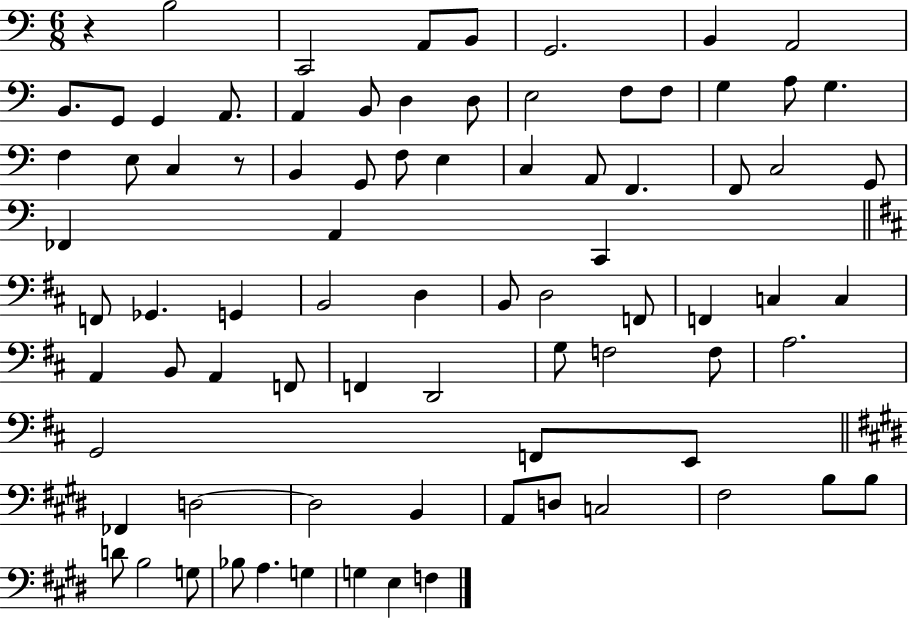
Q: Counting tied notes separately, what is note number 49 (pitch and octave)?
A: A2